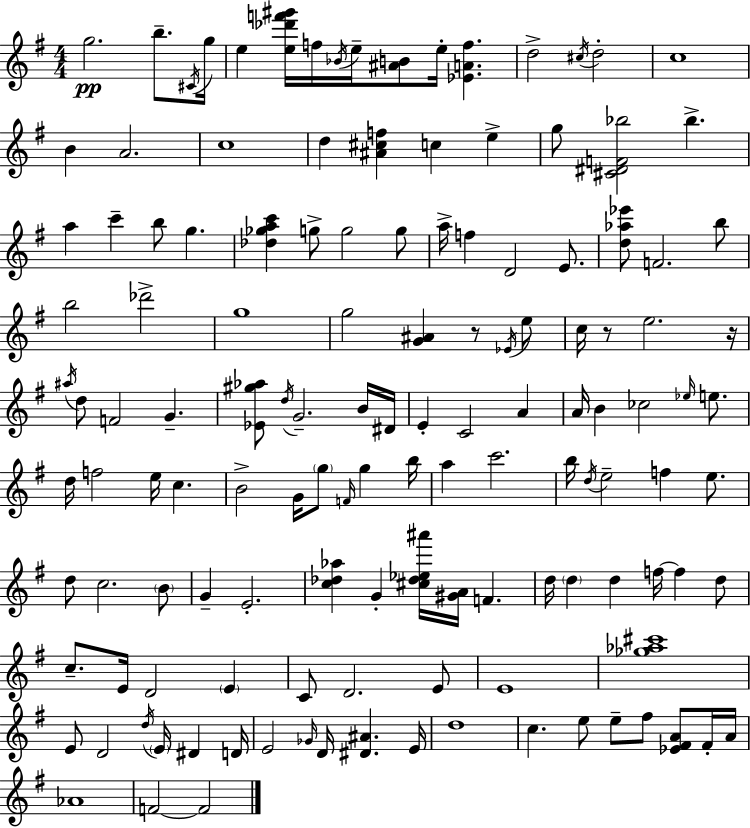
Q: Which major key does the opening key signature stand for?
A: G major